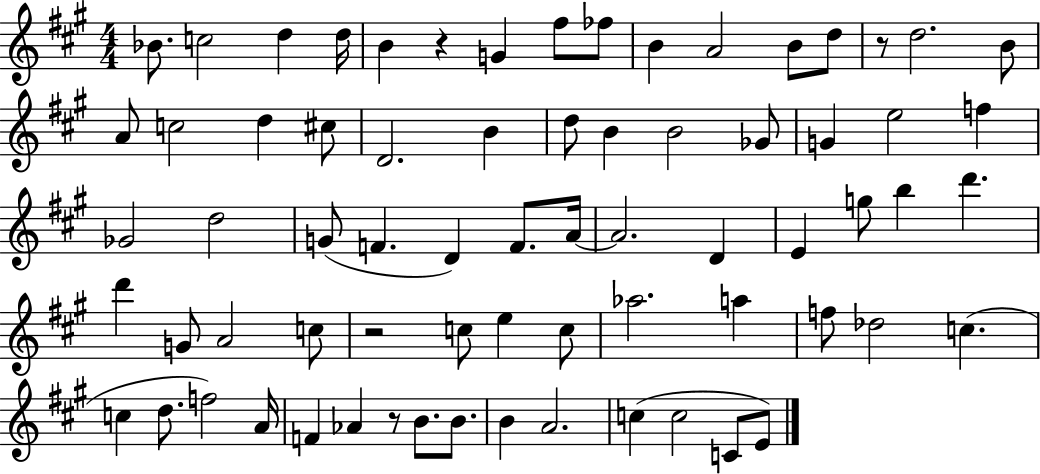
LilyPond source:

{
  \clef treble
  \numericTimeSignature
  \time 4/4
  \key a \major
  bes'8. c''2 d''4 d''16 | b'4 r4 g'4 fis''8 fes''8 | b'4 a'2 b'8 d''8 | r8 d''2. b'8 | \break a'8 c''2 d''4 cis''8 | d'2. b'4 | d''8 b'4 b'2 ges'8 | g'4 e''2 f''4 | \break ges'2 d''2 | g'8( f'4. d'4) f'8. a'16~ | a'2. d'4 | e'4 g''8 b''4 d'''4. | \break d'''4 g'8 a'2 c''8 | r2 c''8 e''4 c''8 | aes''2. a''4 | f''8 des''2 c''4.( | \break c''4 d''8. f''2) a'16 | f'4 aes'4 r8 b'8. b'8. | b'4 a'2. | c''4( c''2 c'8 e'8) | \break \bar "|."
}